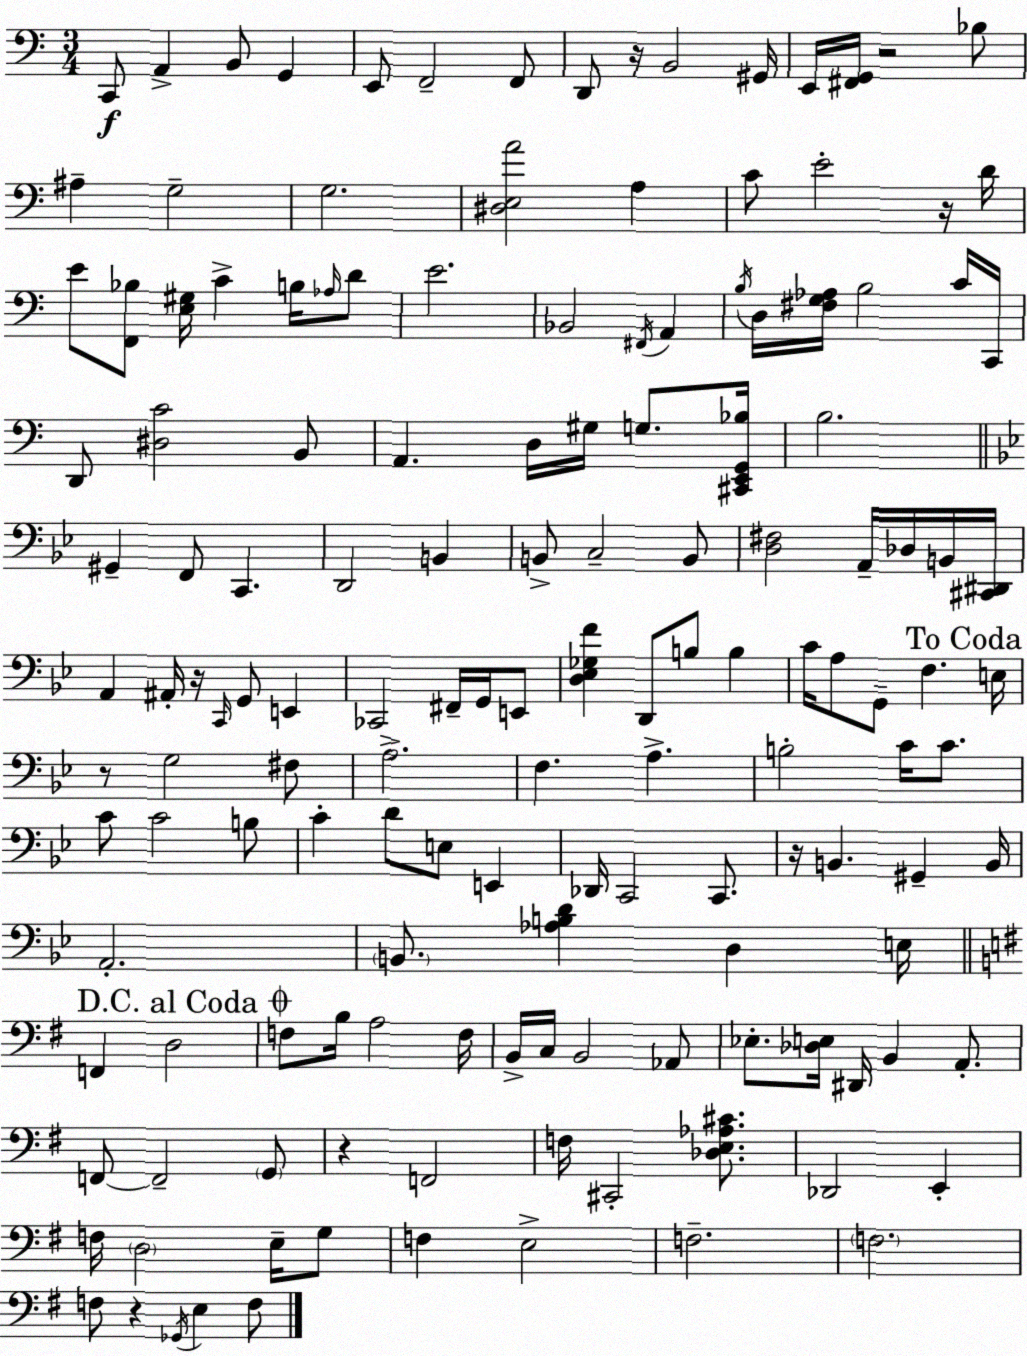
X:1
T:
M:3/4
L:1/8
K:C clef=bass
!f!C,, !accent!A,,2 B,, G,,2 | E,, !tenuto!F,,4 F,, | D,, z/2 B,,4 ^G,,/2 | E,,/2 [^F,,G,,]/2 z4 _B, |
!tenuto!^A,2 !tenuto!G,4 | G,6 | [^D,E,A]4 A,2 | C .E4 z/2 D/2 |
E [F,,_B,] [E,^G,]/2 !accent!C2 =B,/2 {_A,/2} D | E6 | _B,,4 {/^F,,/2} A,,2 | {/B,/2} D,/2 [^F,G,_A,]/2 B,4 C/2 C,,/2 |
D,, [^D,C]4 B,, | A,,3 D,/2 ^G,/2 =G,3/2 [^C,,E,,=G,,_B,]/2 | B,6 ||
K:Gm clef=bass
!tenuto!^G,,2 F,, C,,3 | D,,4 =B,,2 | !accent!=B,, !tenuto!C,4 =B,, | [D,^F,]4 !tenuto!A,,/2 _D,/2 =B,,/2 [^C,,^D,,]/2 |
A,,2 .^A,,/2 z/2 {C,,/2} G,, =E,,2 | _C,,4 !tenuto!^F,,/2 G,,/2 =E,, | [D,E,_G,F]2 D,, =B, =B,2 | C/2 A, !tenuto!G,, F,3 =E,/2 "^To Coda"|
z G,4 ^F, | !accent!A,6 | F,3 !accent!A,3 | .=B,4 C/2 C3/2 |
C C4 =B, | .C2 D =E, =E,,2 | _D,,/2 C,,4 C,,3/2 | z/2 =B,,3 !tenuto!^G,,2 =B,,/2 |
.A,,6 | =B,,3/2 [_A,=B,D]2 D,2 =E,/2 ||
K:G clef=bass
=F,,2 D,4 "^D.C. al Coda"| !coda!=F, B,/2 A,4 =F,/2 | !accent!B,,/2 C,/2 B,,4 _A,, | ._E,3/2 [_D,=E,]/2 ^D,,/2 B,,2 .A,,3/2 |
=F,,- !tenuto!=F,,4 G,, | z2 =F,,4 | =F,/2 .^C,,4 [_D,E,_A,^C]3/2 | _D,,4 .E,,2 |
=F,/2 D,4 !tenuto!E,/2 G, | =F,2 !accent!E,4 | !tenuto!=F,6 | =F,6 |
=F, z2 {/_G,,/2} E,2 =F, |]